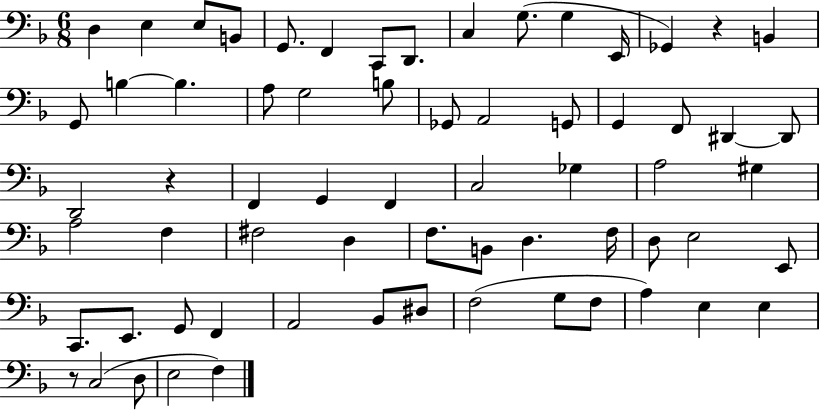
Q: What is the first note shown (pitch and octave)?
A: D3